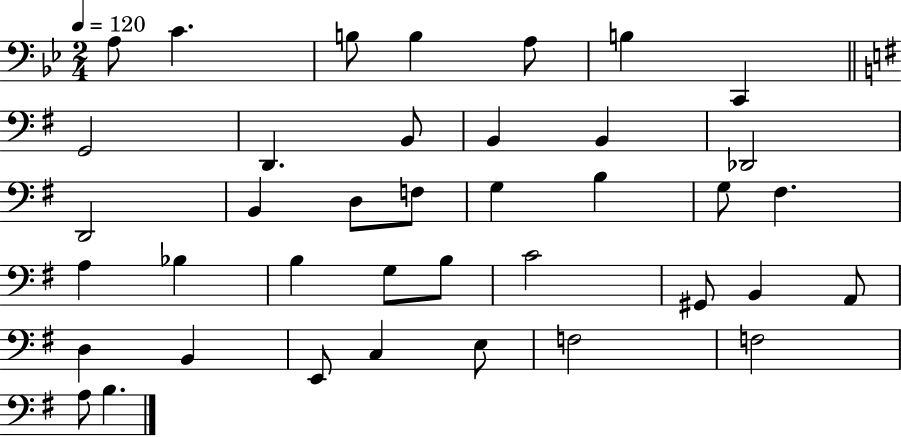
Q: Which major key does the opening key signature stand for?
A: Bb major